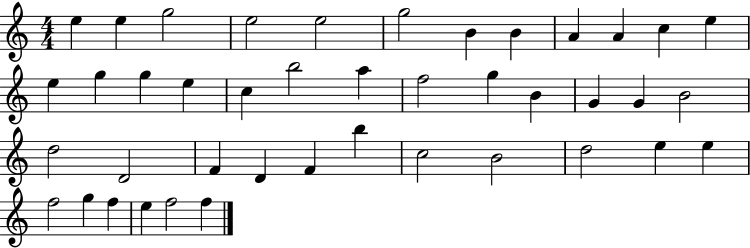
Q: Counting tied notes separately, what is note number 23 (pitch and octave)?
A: G4